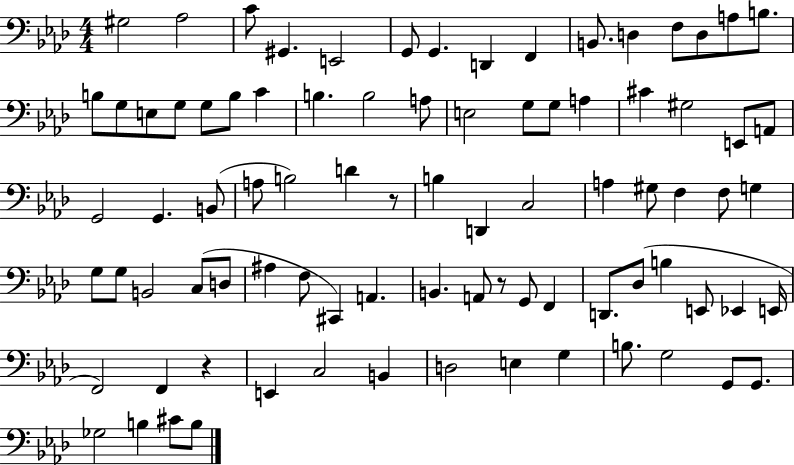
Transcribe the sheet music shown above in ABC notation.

X:1
T:
M:4/4
L:1/8
K:Ab clef=bass
^G,4 A,4 | C ^G,,3 =E,,4 | G,, G,,3 =D,,2 F,,2 | =B,,3/2 =D,2 F, =D, =A, =B,3/2 |
=B, G, =E, G, G, =B, C2 | =B,3 =B,4 =A, | =E,4 G, G, =A,2 | ^C2 ^G,4 =E,, =A,, |
G,,4 G,,3 (=B,, | =A, =B,4) =D2 z | =B,2 =D,,2 C,4 | =A,2 ^G, F,2 F, =G,2 |
G, G, =B,,4 (C, =D, | ^A,2 F, ^C,,2) =A,,3 | =B,,3 =A,, z G,, F,,2 | =D,,3/2 (_D, =B,2 =E,, _E,,2 =E,,/2 |
F,,4) F,,2 z2 | =E,,2 C,4 =B,,2 | =D,4 =E,2 G,2 | =B,3/2 G,4 G,, G,,3/2 |
_G,4 =B,2 ^C =B, |]